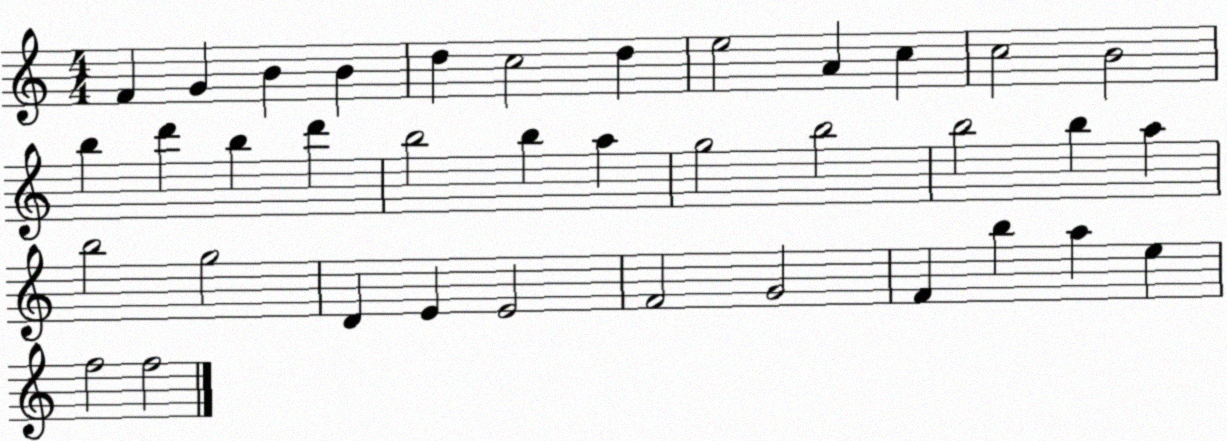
X:1
T:
M:4/4
L:1/8
K:C
F2 G2 B2 B2 | d2 c4 d2 | e4 A2 c2 | c4 B4 |
b2 d'2 b2 d'2 | b4 b2 a2 | g4 b4 | b4 b2 a2 |
b4 g4 | D2 E2 E4 | F4 G4 | F2 b2 a2 e2 |
f4 f4 |]